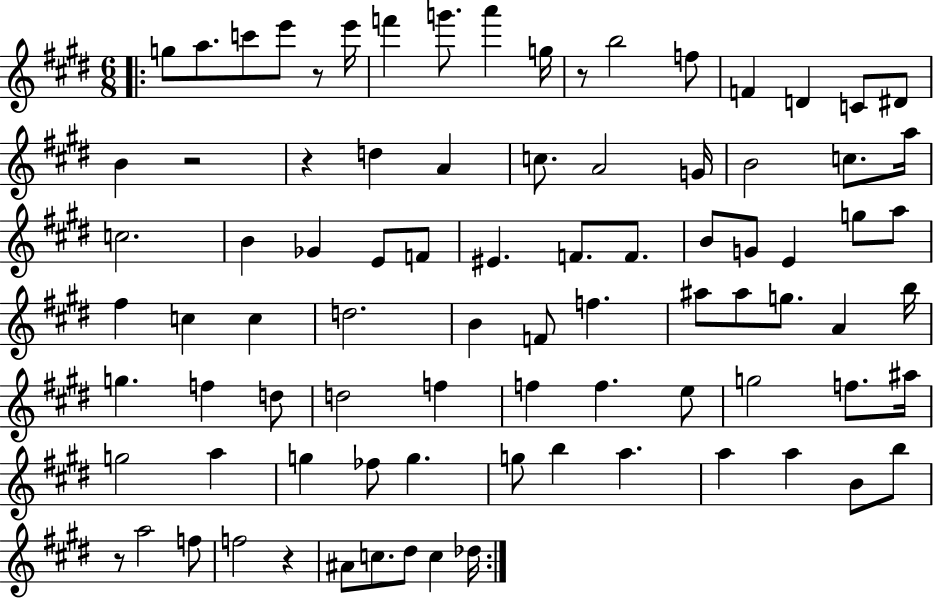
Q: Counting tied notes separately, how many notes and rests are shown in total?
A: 86